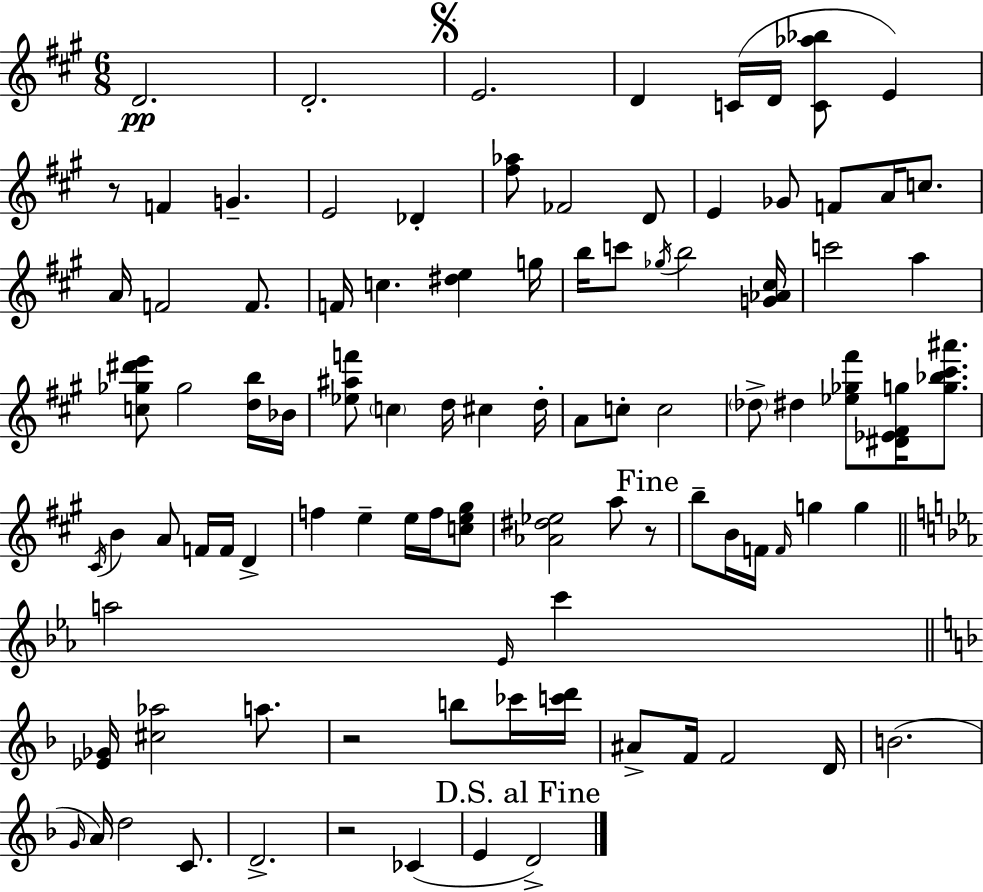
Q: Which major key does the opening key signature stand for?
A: A major